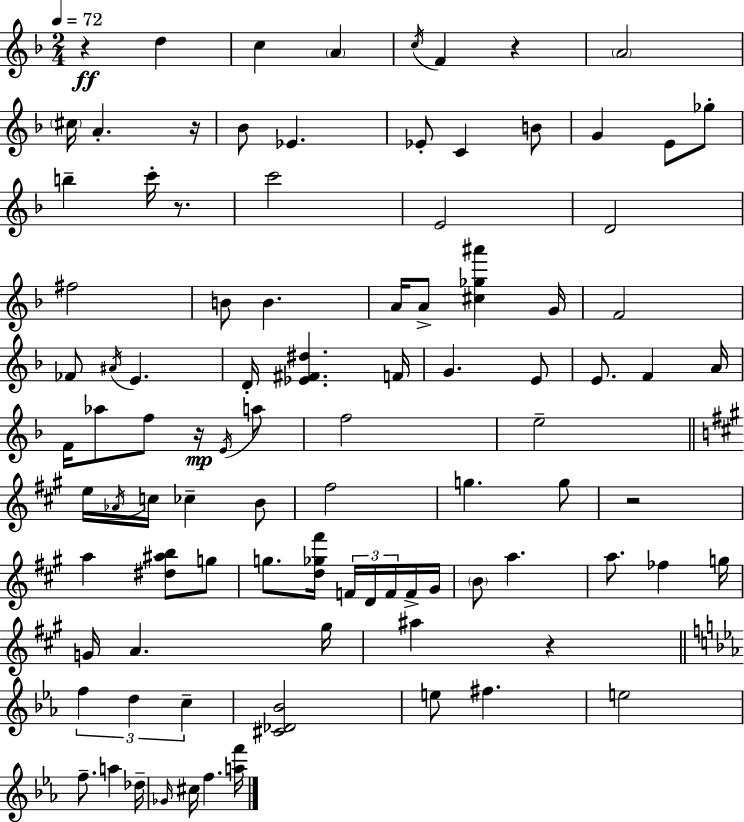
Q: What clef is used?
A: treble